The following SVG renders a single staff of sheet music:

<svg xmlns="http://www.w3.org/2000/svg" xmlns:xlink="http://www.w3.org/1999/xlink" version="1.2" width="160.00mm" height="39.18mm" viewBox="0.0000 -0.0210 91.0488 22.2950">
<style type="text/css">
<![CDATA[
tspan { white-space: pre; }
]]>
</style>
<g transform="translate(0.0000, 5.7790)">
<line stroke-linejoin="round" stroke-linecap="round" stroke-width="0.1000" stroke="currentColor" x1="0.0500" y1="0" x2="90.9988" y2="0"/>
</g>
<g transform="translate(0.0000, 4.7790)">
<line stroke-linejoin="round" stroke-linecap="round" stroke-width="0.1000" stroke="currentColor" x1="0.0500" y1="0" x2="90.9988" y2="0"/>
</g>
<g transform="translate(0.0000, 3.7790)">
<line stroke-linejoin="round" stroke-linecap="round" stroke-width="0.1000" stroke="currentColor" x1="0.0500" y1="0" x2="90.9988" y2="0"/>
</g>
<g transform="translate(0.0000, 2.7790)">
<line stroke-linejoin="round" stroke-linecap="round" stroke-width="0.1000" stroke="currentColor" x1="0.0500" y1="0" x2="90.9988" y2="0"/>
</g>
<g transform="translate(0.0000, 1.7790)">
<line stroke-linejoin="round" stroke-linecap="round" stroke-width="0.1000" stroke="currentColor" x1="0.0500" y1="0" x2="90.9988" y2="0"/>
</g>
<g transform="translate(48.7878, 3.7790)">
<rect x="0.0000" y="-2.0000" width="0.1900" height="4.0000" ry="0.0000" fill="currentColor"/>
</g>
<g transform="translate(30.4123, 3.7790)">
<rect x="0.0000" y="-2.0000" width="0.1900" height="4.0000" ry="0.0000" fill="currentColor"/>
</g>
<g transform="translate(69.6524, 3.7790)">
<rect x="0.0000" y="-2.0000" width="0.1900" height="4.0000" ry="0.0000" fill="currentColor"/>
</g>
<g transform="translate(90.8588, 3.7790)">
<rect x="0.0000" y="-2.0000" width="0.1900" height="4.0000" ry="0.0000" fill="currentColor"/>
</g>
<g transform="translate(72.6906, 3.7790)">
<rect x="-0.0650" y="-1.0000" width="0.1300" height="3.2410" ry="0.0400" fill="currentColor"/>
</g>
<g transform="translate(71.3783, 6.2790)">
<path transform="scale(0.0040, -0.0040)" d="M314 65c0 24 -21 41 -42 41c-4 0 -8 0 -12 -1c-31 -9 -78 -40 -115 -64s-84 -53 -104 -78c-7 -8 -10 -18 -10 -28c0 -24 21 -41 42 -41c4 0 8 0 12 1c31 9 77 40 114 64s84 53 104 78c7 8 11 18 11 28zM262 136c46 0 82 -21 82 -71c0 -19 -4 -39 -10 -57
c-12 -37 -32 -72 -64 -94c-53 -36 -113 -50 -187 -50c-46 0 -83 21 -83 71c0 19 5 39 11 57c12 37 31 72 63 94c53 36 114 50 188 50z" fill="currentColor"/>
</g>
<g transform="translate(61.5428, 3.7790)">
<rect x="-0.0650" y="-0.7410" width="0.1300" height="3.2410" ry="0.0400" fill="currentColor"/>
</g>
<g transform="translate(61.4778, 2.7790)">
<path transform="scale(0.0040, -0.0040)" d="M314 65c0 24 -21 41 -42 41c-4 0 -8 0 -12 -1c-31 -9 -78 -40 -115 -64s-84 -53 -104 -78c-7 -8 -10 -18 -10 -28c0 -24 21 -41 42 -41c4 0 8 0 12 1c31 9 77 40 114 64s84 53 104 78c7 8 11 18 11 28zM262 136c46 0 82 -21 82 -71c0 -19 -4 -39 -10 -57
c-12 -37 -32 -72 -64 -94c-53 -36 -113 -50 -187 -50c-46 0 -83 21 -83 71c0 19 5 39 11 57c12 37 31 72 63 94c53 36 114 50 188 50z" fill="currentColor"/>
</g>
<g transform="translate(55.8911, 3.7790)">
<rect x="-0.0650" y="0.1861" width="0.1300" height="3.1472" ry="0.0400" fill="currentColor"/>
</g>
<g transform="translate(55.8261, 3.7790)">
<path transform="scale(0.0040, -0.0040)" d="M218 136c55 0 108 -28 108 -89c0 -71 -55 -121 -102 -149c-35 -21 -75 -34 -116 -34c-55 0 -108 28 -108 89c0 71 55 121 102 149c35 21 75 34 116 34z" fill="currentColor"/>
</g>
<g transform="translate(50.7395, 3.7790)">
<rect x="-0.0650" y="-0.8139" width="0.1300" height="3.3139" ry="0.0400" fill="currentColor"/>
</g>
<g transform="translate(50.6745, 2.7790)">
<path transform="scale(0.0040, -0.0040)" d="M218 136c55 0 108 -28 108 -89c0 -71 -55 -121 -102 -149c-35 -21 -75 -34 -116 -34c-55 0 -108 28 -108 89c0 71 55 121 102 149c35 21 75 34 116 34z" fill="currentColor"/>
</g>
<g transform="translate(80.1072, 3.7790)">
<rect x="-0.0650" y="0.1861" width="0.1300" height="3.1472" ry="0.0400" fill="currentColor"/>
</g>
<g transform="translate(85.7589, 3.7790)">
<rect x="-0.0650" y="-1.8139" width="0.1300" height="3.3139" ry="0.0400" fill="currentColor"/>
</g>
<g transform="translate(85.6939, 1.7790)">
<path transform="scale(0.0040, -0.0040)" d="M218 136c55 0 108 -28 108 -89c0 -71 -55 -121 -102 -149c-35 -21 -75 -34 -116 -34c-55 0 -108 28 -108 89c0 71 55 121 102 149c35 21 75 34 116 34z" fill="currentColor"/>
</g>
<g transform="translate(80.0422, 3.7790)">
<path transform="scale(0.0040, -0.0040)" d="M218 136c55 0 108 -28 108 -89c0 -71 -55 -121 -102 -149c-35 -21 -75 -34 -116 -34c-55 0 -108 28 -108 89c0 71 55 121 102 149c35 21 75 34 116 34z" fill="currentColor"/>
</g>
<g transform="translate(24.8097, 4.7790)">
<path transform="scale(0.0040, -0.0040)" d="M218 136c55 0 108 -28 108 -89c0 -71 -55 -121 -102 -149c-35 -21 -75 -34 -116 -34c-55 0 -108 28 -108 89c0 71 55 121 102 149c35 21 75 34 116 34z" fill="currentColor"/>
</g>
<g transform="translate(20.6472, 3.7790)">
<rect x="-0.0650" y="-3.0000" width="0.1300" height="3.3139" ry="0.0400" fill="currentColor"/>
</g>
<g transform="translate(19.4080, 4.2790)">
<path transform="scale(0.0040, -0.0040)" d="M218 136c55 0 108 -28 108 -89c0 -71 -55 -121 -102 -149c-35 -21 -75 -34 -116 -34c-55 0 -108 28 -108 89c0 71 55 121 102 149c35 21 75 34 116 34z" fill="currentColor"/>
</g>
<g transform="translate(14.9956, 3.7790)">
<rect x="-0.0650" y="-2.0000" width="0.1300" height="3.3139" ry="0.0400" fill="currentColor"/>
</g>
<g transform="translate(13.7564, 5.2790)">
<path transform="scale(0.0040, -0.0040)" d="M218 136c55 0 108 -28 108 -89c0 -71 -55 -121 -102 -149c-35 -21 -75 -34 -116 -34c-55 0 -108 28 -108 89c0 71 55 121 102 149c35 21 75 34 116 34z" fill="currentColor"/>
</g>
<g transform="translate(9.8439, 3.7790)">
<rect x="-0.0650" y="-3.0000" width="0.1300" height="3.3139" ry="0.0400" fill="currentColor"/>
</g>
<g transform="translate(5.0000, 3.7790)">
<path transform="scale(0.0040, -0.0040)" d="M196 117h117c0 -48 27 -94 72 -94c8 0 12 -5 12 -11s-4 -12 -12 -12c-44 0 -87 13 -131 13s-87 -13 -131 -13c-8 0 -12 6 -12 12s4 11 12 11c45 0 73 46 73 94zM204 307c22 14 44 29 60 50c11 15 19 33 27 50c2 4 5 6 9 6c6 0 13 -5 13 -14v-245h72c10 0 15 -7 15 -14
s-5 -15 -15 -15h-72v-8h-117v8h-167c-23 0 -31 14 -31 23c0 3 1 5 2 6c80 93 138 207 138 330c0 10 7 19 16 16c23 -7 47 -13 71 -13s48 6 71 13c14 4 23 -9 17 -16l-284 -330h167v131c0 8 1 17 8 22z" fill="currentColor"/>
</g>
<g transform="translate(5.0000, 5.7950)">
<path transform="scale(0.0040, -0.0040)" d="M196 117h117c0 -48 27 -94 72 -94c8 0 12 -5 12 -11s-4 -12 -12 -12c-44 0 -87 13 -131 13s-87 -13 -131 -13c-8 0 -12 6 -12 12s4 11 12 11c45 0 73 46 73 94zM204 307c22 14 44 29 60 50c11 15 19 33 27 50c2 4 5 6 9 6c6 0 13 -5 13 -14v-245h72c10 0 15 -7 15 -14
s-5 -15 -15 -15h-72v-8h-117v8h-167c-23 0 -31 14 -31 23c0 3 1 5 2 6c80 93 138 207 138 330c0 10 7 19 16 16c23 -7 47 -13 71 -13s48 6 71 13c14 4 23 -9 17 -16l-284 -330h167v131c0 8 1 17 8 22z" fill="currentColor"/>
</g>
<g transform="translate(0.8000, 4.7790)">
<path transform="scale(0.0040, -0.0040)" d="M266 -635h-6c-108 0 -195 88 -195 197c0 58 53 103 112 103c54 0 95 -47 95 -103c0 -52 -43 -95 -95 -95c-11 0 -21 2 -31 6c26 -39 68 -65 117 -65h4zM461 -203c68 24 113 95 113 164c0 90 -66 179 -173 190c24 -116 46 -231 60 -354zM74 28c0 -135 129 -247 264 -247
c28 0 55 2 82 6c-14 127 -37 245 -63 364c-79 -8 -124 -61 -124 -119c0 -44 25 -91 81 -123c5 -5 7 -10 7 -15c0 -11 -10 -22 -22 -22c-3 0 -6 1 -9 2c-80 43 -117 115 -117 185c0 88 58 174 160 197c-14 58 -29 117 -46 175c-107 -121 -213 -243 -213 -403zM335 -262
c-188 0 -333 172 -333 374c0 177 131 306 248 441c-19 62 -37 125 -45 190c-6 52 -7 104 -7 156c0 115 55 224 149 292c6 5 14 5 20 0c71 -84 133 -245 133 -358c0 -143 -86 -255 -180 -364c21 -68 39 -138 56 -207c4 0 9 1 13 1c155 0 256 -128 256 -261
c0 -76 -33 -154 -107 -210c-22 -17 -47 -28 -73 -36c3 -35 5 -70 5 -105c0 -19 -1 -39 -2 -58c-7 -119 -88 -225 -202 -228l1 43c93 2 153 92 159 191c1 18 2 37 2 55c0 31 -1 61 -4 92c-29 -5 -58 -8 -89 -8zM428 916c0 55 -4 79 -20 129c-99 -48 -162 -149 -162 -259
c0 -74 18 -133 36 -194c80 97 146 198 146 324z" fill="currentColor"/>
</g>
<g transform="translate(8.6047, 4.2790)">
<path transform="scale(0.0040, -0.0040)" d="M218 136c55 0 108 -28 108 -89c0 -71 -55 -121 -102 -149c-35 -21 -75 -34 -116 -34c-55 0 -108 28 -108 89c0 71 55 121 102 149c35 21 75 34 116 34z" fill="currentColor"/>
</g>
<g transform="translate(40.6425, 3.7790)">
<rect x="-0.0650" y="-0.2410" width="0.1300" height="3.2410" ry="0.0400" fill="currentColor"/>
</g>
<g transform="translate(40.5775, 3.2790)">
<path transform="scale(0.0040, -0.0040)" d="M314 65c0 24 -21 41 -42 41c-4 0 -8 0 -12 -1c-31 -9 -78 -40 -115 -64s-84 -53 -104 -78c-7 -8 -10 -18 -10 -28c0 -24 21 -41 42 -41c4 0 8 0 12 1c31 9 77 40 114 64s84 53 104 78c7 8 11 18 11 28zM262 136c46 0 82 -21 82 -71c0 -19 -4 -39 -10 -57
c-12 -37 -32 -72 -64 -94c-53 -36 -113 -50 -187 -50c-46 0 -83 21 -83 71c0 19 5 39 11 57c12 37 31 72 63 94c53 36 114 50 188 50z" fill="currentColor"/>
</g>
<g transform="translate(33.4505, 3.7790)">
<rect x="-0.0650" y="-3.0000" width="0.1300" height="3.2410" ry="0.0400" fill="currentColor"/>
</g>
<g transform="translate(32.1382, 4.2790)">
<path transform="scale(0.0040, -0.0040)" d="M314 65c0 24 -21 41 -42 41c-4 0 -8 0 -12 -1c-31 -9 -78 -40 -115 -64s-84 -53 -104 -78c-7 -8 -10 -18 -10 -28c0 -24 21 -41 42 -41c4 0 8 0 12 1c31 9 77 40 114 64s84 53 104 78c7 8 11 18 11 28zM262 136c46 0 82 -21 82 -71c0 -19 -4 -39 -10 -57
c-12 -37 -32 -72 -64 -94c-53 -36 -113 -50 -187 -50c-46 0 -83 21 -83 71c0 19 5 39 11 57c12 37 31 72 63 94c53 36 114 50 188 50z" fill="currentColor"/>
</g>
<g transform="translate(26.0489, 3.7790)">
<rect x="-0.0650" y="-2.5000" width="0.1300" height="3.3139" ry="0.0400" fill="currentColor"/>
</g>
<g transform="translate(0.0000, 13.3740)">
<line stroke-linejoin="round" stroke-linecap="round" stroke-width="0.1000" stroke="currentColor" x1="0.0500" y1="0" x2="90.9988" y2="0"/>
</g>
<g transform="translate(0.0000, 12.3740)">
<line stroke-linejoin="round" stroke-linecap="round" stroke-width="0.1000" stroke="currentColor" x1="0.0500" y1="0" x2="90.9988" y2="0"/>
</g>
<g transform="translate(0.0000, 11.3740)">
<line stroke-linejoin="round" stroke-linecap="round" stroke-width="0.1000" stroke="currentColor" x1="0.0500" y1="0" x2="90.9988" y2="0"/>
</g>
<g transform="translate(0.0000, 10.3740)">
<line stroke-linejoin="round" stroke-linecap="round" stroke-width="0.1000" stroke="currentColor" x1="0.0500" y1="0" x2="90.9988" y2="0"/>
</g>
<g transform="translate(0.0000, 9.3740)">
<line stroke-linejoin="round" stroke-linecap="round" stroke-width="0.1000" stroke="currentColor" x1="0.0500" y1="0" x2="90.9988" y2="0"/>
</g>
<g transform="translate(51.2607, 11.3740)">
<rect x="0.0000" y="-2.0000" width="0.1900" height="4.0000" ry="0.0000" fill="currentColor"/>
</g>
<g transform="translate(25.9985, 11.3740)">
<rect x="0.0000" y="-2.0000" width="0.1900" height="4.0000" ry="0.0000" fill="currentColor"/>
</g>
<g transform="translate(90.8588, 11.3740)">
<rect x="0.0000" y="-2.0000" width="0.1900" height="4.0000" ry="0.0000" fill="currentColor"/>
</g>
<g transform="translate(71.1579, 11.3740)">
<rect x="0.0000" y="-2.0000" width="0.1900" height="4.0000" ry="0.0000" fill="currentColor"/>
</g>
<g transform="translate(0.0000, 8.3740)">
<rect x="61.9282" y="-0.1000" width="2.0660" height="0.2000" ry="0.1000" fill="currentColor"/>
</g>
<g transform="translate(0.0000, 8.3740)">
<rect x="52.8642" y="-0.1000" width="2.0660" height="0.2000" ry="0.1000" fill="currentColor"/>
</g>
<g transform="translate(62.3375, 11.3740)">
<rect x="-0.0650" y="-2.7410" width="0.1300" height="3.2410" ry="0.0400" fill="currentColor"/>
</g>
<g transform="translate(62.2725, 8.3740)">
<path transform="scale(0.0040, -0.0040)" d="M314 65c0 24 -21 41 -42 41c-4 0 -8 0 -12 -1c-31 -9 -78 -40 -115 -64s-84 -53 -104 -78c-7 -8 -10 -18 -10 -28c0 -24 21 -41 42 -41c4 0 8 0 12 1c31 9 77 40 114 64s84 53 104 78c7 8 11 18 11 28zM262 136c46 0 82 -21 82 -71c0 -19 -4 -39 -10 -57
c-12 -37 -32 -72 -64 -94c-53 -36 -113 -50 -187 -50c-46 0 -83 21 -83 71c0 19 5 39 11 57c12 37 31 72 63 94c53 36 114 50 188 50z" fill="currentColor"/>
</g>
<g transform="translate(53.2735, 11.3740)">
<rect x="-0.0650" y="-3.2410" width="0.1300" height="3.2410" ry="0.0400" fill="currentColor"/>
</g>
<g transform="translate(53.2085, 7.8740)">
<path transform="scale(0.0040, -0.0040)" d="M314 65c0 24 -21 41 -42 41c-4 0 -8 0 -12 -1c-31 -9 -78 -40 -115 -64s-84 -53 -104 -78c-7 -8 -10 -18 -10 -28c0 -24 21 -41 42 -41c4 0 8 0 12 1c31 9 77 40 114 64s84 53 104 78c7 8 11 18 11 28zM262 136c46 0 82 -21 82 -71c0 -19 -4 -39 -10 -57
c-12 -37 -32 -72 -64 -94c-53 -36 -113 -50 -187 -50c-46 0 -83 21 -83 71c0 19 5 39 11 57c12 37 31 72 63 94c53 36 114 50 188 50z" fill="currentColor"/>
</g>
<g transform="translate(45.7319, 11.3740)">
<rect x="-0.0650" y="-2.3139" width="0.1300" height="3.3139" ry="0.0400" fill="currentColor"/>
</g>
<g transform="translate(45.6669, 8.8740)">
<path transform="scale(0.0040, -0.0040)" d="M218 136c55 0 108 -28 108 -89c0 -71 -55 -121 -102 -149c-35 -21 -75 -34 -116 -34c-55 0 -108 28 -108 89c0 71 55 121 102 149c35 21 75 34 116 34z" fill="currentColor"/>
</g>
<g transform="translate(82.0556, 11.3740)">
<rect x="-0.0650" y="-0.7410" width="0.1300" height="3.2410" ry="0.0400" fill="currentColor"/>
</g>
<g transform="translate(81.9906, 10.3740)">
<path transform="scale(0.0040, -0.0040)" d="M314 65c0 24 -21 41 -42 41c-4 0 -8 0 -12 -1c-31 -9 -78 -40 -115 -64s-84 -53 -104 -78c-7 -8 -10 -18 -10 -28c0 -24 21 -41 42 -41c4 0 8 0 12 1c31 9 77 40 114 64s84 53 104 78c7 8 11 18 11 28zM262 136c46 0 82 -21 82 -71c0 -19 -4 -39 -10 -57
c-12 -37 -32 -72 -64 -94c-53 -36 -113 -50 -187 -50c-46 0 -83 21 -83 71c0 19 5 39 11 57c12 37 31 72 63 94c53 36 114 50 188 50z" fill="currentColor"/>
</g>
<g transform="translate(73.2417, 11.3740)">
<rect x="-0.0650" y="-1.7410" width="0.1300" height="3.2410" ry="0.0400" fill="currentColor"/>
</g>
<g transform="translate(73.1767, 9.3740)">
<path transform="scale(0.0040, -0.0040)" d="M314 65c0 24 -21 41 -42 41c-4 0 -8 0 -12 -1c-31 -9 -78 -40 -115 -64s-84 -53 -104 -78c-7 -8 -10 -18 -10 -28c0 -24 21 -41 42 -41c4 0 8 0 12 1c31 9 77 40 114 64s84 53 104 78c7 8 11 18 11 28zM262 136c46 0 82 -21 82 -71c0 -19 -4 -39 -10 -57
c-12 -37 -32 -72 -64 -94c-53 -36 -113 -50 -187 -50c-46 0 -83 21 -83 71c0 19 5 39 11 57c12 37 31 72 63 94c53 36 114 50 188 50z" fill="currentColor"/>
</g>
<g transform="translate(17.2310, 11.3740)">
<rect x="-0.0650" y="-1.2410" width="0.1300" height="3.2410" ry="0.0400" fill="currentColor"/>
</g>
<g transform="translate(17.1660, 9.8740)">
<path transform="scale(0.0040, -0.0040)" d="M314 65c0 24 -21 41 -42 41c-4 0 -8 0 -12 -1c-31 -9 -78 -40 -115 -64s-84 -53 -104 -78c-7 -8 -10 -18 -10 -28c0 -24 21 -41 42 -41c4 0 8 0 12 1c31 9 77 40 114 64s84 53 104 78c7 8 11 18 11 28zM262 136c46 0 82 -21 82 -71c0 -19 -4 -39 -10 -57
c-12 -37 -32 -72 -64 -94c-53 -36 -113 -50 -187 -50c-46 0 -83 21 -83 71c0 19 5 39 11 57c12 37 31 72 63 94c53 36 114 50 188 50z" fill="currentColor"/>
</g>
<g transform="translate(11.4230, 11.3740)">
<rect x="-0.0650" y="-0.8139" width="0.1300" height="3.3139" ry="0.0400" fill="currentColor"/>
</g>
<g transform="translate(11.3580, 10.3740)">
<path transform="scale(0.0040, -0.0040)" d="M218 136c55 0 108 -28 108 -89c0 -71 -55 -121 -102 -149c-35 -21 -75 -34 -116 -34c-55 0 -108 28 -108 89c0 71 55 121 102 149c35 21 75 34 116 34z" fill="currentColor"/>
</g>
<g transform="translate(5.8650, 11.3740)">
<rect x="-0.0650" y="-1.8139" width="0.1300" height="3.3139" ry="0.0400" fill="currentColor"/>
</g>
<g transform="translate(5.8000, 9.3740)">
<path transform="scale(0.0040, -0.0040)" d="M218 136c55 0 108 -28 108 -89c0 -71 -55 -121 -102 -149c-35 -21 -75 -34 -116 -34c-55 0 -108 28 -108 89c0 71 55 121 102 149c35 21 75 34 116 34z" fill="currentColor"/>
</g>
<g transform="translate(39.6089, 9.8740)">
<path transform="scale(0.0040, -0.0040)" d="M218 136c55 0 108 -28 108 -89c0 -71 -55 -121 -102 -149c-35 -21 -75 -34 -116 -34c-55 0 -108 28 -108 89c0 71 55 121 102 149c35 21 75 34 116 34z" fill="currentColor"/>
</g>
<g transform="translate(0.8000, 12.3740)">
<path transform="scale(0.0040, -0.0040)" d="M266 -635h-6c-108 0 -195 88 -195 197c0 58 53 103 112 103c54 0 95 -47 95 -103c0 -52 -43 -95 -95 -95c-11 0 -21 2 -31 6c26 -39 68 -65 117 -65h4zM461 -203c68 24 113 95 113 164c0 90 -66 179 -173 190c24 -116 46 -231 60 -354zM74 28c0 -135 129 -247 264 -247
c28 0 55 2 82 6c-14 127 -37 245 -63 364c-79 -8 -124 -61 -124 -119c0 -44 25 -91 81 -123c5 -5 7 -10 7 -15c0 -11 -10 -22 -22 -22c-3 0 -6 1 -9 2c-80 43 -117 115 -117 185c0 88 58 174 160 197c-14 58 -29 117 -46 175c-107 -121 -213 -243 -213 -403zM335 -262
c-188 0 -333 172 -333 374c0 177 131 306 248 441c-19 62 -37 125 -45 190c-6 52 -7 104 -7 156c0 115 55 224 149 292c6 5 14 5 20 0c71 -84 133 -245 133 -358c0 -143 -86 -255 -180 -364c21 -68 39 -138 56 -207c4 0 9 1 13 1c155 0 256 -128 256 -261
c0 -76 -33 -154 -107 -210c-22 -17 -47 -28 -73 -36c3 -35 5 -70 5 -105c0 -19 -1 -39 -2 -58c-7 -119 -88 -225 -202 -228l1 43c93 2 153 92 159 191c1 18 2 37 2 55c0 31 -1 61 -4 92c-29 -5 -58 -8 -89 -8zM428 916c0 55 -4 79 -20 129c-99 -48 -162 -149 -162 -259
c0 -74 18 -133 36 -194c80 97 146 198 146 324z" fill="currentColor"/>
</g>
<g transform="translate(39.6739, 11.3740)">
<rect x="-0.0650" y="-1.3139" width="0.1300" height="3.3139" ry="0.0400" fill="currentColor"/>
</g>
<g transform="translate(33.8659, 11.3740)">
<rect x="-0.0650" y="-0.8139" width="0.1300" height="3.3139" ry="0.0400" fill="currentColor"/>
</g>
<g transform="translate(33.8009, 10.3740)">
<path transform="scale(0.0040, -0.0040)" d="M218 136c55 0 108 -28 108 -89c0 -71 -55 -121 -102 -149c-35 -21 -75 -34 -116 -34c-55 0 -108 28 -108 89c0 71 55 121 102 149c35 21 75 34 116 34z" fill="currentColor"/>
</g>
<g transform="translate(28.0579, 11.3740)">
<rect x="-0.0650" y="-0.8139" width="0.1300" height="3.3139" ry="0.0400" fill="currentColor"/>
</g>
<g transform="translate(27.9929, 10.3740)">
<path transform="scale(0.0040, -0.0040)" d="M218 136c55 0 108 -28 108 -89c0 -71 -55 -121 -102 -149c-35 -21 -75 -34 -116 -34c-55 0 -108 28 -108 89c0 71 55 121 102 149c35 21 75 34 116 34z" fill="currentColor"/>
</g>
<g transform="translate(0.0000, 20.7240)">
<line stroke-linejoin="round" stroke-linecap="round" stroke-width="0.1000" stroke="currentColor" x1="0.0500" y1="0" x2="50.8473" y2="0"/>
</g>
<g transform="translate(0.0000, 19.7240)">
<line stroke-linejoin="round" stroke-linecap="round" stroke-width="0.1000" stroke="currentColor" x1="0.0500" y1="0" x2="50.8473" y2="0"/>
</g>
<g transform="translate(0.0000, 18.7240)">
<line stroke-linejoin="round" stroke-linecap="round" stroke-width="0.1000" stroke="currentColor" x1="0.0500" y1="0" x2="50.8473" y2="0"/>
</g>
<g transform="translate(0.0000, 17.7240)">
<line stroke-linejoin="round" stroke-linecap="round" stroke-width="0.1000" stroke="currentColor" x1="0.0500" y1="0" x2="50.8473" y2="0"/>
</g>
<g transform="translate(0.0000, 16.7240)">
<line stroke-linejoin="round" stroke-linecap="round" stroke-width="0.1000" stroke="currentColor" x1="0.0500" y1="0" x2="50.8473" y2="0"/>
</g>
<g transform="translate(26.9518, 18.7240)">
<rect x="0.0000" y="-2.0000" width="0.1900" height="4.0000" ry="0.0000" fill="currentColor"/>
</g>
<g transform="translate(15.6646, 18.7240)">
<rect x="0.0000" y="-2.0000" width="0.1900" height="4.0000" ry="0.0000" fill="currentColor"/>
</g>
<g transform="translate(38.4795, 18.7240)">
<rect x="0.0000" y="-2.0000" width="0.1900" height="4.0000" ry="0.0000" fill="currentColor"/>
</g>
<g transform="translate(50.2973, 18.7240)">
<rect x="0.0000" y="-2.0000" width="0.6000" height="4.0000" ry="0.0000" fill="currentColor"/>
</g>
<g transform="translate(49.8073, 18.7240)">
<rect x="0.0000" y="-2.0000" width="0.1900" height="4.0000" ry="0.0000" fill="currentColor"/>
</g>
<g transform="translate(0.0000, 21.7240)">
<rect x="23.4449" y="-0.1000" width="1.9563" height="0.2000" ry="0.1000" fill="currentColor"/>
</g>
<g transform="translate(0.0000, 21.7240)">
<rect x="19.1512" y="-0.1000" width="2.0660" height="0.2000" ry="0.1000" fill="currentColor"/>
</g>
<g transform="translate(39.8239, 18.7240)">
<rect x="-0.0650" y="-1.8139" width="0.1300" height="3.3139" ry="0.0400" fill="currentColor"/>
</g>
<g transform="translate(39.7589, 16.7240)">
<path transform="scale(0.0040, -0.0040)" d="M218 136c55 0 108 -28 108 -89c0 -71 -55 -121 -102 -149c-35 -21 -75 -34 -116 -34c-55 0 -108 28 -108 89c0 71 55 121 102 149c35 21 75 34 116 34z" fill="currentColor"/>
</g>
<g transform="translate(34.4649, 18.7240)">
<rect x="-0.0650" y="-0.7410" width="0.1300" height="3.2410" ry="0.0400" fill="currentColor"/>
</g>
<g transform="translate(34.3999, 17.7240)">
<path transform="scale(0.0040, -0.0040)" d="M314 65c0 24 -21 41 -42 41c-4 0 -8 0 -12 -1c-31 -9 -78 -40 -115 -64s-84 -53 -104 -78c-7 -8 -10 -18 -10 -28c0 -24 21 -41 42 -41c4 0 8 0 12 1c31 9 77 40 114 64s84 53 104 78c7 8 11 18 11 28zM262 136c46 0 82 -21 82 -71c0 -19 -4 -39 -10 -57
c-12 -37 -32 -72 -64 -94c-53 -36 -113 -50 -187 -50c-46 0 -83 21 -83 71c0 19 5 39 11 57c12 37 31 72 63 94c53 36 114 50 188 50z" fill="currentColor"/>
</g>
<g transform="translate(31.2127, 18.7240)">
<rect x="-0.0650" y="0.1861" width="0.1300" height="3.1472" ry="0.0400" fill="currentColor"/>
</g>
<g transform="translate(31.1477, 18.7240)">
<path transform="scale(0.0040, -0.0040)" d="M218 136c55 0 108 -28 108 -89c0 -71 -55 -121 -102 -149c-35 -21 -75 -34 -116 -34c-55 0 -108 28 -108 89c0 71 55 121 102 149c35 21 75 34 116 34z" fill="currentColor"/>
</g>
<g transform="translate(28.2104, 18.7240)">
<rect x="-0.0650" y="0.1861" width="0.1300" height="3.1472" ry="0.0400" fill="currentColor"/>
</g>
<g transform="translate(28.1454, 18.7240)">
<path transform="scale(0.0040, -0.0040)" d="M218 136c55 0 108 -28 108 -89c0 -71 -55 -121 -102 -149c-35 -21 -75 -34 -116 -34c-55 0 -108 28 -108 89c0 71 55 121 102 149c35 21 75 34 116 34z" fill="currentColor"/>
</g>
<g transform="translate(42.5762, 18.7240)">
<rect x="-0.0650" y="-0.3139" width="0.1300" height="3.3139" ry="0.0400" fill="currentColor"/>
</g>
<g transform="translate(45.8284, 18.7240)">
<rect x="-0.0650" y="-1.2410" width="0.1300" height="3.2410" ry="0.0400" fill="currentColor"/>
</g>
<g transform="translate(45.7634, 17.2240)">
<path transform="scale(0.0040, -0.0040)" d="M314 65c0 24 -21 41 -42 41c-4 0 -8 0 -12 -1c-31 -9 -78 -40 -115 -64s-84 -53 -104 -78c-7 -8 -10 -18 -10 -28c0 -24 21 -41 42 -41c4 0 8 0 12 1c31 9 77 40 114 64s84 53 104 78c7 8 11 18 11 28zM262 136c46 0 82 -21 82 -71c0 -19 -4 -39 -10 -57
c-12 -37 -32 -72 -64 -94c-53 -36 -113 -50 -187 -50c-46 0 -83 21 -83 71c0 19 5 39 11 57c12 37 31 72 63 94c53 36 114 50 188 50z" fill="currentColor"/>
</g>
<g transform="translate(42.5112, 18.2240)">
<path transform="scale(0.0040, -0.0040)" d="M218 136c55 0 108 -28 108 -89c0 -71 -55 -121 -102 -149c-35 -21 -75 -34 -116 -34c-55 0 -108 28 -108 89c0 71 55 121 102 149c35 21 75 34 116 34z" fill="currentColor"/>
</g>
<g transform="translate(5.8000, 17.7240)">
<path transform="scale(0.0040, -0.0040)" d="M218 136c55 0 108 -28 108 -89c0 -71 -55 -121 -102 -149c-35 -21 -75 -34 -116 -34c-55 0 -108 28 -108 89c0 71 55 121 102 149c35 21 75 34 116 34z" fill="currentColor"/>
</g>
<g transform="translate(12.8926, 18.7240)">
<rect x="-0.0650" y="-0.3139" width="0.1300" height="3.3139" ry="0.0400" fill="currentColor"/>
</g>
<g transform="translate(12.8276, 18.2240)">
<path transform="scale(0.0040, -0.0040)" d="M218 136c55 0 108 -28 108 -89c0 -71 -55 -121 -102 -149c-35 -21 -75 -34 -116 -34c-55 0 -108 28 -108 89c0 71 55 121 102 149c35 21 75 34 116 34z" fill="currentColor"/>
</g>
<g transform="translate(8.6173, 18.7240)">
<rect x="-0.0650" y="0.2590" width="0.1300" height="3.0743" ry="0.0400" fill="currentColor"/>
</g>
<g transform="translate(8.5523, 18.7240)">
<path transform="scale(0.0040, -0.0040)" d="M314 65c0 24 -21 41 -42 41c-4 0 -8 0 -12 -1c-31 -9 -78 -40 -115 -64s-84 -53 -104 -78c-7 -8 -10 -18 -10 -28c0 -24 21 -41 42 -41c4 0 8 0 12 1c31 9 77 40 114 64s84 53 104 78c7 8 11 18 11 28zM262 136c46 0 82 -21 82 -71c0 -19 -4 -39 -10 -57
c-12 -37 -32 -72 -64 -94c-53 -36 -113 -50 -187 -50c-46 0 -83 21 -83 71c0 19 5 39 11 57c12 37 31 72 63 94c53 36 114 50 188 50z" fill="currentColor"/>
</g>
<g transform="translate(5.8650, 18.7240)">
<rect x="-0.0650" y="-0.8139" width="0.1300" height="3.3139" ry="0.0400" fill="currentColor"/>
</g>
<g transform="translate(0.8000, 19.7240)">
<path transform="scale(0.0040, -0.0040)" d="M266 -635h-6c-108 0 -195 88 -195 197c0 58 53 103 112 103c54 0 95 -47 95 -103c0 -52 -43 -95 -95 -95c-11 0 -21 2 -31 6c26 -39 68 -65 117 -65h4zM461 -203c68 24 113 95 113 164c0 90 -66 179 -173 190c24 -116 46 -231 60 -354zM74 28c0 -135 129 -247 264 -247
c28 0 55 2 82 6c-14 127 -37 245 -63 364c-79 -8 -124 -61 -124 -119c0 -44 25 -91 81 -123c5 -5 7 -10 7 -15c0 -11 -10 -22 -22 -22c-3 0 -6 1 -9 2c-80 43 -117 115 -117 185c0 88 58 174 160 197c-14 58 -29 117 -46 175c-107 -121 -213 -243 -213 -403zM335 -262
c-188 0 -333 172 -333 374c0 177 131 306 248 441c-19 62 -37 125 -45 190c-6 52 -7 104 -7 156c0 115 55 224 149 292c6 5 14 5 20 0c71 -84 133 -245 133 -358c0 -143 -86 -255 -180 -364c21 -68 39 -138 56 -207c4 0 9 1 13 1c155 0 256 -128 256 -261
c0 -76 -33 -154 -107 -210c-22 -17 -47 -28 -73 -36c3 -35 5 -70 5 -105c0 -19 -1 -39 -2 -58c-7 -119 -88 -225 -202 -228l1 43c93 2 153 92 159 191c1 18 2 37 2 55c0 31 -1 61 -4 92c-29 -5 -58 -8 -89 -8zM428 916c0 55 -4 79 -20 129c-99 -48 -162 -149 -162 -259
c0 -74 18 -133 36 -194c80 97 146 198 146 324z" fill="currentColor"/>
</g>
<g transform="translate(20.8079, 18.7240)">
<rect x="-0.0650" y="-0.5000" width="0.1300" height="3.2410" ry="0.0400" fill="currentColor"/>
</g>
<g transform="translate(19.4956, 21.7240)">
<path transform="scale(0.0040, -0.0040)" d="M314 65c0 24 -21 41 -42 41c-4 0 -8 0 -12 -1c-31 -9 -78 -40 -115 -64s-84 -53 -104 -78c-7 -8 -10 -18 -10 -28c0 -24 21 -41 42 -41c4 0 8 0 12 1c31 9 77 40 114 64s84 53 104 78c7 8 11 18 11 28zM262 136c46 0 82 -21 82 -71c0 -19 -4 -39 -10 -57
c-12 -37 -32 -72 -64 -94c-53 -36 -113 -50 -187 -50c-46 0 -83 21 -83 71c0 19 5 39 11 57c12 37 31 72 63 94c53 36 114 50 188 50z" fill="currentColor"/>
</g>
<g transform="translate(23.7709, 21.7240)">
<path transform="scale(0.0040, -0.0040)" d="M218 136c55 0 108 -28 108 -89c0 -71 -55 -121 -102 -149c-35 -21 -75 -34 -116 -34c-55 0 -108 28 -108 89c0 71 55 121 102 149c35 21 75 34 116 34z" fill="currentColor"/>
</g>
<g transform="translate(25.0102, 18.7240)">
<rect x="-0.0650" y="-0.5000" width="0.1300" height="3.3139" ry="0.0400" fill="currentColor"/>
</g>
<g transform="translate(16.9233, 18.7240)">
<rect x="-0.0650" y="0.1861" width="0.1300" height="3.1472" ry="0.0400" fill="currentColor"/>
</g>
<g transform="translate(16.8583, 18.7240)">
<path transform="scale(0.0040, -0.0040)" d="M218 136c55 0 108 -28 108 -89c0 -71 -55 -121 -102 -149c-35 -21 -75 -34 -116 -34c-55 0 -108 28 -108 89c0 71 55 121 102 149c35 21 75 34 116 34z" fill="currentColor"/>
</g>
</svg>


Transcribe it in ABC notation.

X:1
T:
M:4/4
L:1/8
K:C
A2 F2 A2 G2 | A4 c4 | d2 B2 d4 | D4 B2 f2 |
f2 d2 e4 | d2 d2 e2 g2 | b4 a4 | f4 d4 |
d2 B4 c2 | B2 C4 C2 | B2 B2 d4 | f2 c2 e4 |]